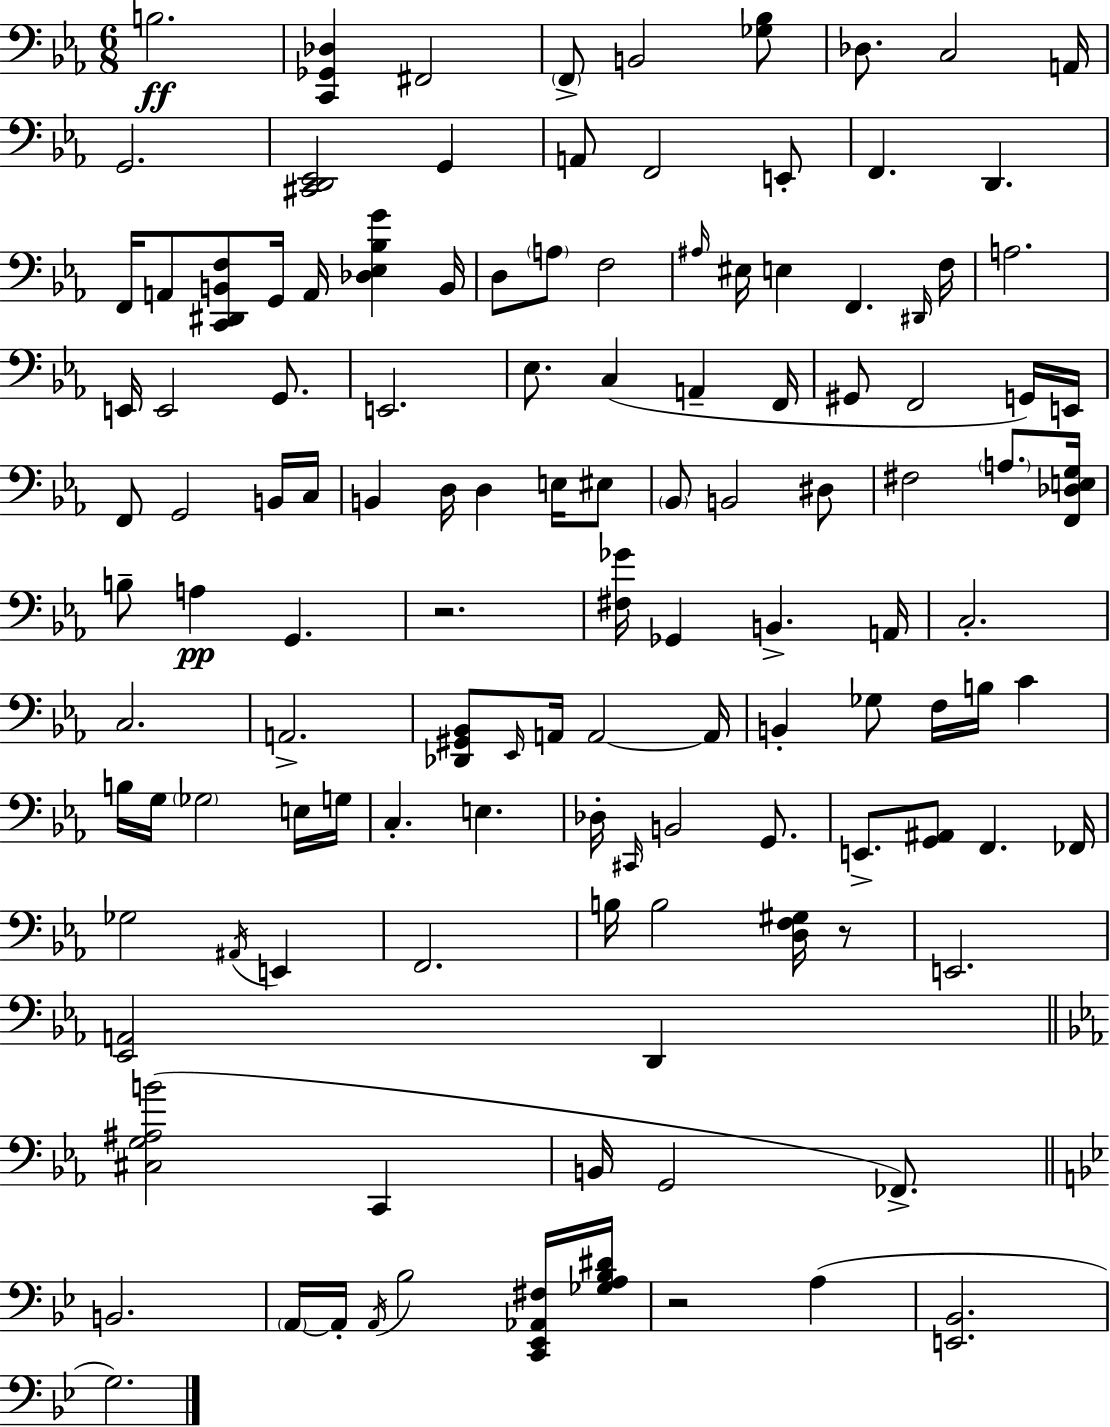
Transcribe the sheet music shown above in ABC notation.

X:1
T:
M:6/8
L:1/8
K:Cm clef=bass
!ff!=B,6 | [C,,_G,,_D,]2 ^F,,4 | !accent!F,, =B,,4 [_G,_B,] | _D,3/2 C,4 =A,,/2 |
G,,6 | [^C,,D,,E,,]4 G,,2 | =A,, F,,4 .=E,, | F,,3 D,,3 |
F,,/2 =A,, [C,,^D,,=B,,F,] G,,/2 =A,,/2 [_D,E,_B,G]2 =B,,/2 | D, =A, F,4 | {^A,/2} ^E,/2 =E,2 F,,3 {^D,,/2} F,/2 | =A,6 |
=E,,/2 =E,,4 G,,3/2 | =E,,6 | E,3/2 (C,2 !tenuto!=A,,2 F,,/2 | ^G,, F,,4 =G,,/2) =E,,/2 |
F,, G,,4 =B,,/2 C,/2 | =B,,2 D,/2 D,2 =E,/2 ^E, | B,, =B,,4 ^D, | ^F,4 =A,3/2 [=F,,_D,=E,G,]/2 |
!tenuto!=B, !pp!=A,2 G,,3 | z6 | [^F,_G]/2 _G,,2 !accent!=B,,3 =A,,/2 | .C,6 |
C,6 | !accent!=A,,6 | [_D,,^G,,B,,] {E,,/2} =A,,/2 =A,,4- =A,,/2 | .=B,,2 _G, F,/2 =B,/2 C2 |
=B,/2 G,/2 _G,4 =E,/2 =G,/2 | .C,3 =E,3 | ._D,/2 {^C,,/2} =B,,4 G,,3/2 | !accent!=E,,3/2 [G,,^A,,] F,,3 _F,,/2 |
_G,4 {/^A,,/2} =E,,2 | F,,6 | =B,/2 =B,4 [D,F,^G,]/2 z | =E,,6 |
[E,,=A,,]4 D,,2 ||
K:Cm clef=bass
([^C,G,^A,=B]4 =C,,2 | =B,,/2 G,,4 !accent!_F,,3/2) ||
K:Bb clef=bass
=B,,6 | A,,/2- .A,,/2 {/A,,/2} B,4 [C,,E,,_A,,^F,]/2 [_G,=A,B,^D]/2 | z4 (A,2 | [=E,,B,,]6 |
G,6) |]